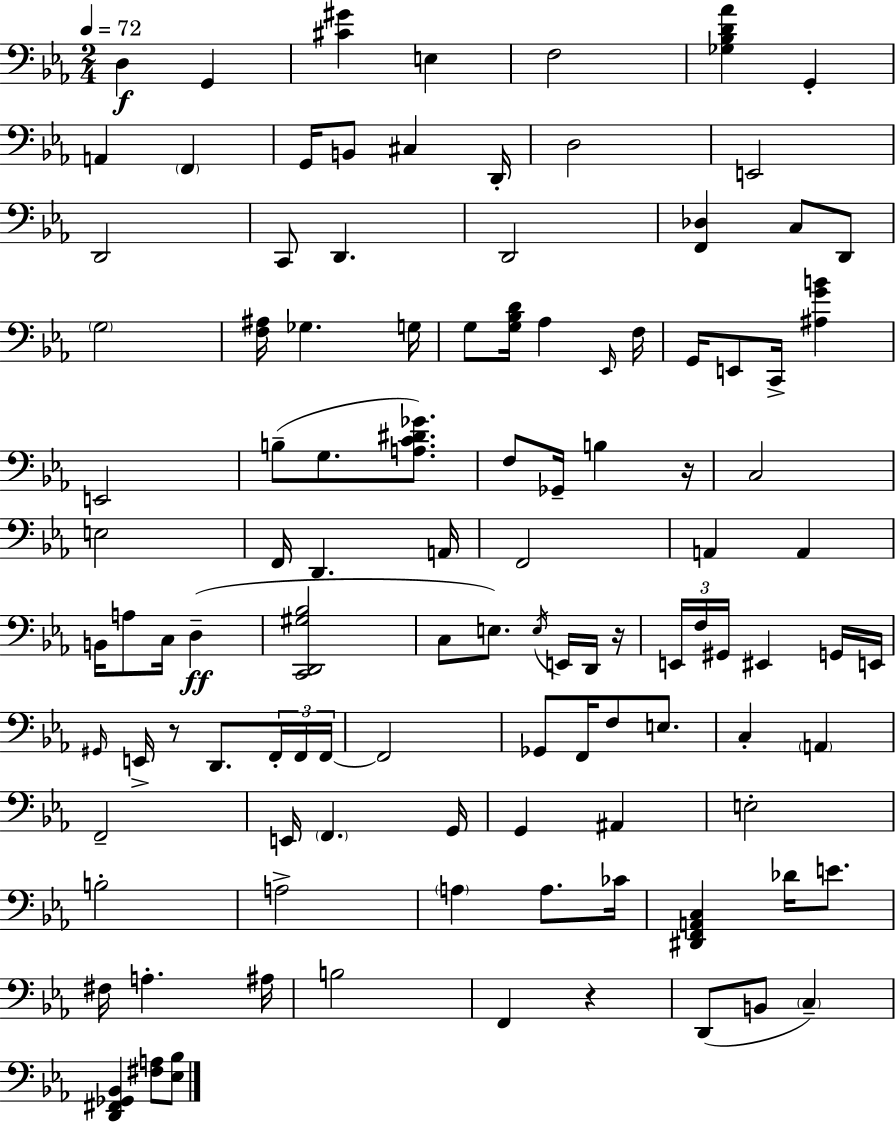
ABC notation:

X:1
T:
M:2/4
L:1/8
Q:1/4=72
K:Cm clef=bass
!f!D,2 G,,2 | [^C^G]2 =E,2 | F,4 | [_G,B,DA]2 .=G,,2 |
=A,,2 F,,2 | G,,/2 =B,, ^C,2 .D,,/2 | D,4 | =E,,4 |
D,,4 | C,, D,,3 | D,,4 | [F,,_D,]2 C, =D,, |
G,4 | [F,^A,]/2 _G,3 =G,/2 | G, [G,B,D]/2 A,2 {E,,/2} F,/2 | G,,/2 =E,, !accent!C,,/2 [^A,G=B]2 |
=E,,4 | (!tenuto!=B, G,3/2 [=A,C^D_G]3/2) | F, !tenuto!_G,,/2 =B,2 z/2 | C,4 |
=E,4 | F,,/2 D,,3 =A,,/2 | F,,4 | =A,,2 =A,,2 |
=B,,/2 =A, C,/2 (!ff!!tenuto!D,2 | [C,,D,,^G,B,]4 | C, =E,3/2) {/=E,/2} =E,,/2 D,,/2 z/2 | (3=E,,/2 F,/2 ^G,,/2 ^E,,2 =G,,/2 =E,,/2 |
{^G,,/2} !accent!=E,,/2 z D,,3/2 (3.F,,/2 F,,/2 F,,/2- | F,,4 | _G,, F,,/2 F, =E,3/2 | .C,2 =A,,2 |
!tenuto!F,,4 | =E,,/2 F,,3 G,,/2 | G,,2 ^A,,2 | .=E,4 |
.=B,4 | !accent!=A,4 | =A,2 =A,3/2 _C/2 | [^D,,F,,=A,,C,]2 _D/2 =E3/2 |
^F,/2 .=A,3 ^A,/2 | =B,4 | F,,2 z2 | (D,, =B,, !tenuto!C,2) |
[D,,^F,,_G,,B,,]2 [^F,=A,] [E,B,] |]